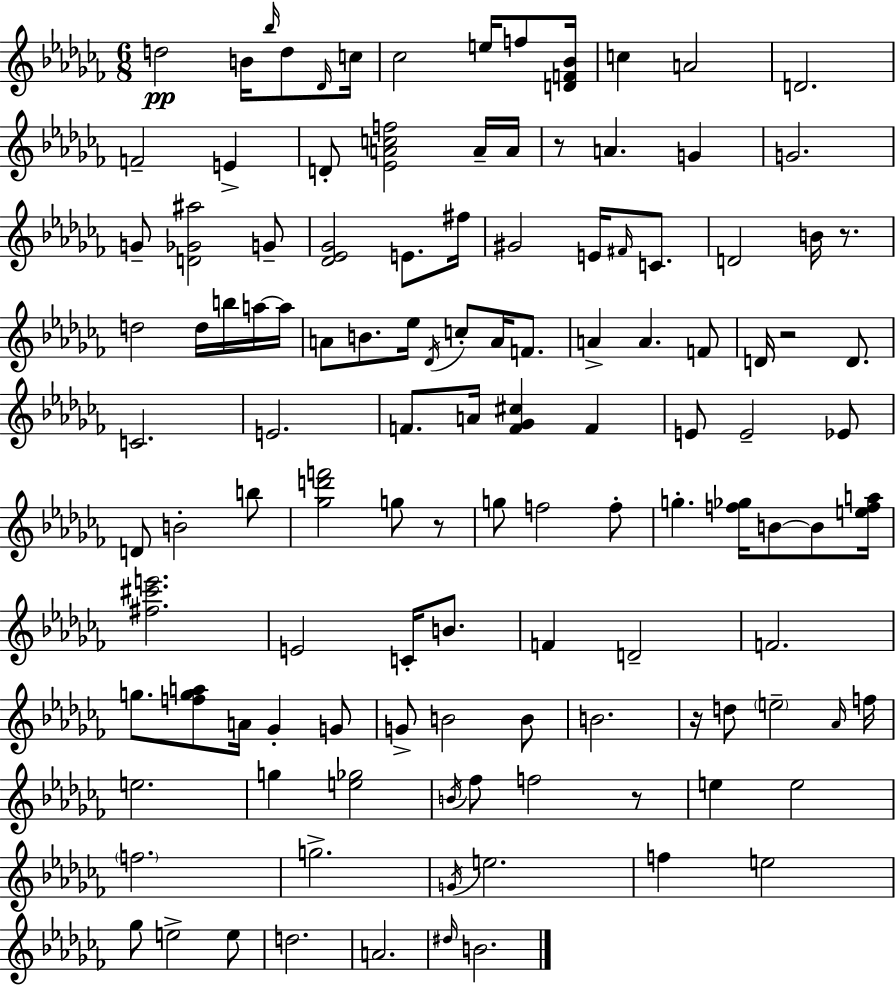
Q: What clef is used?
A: treble